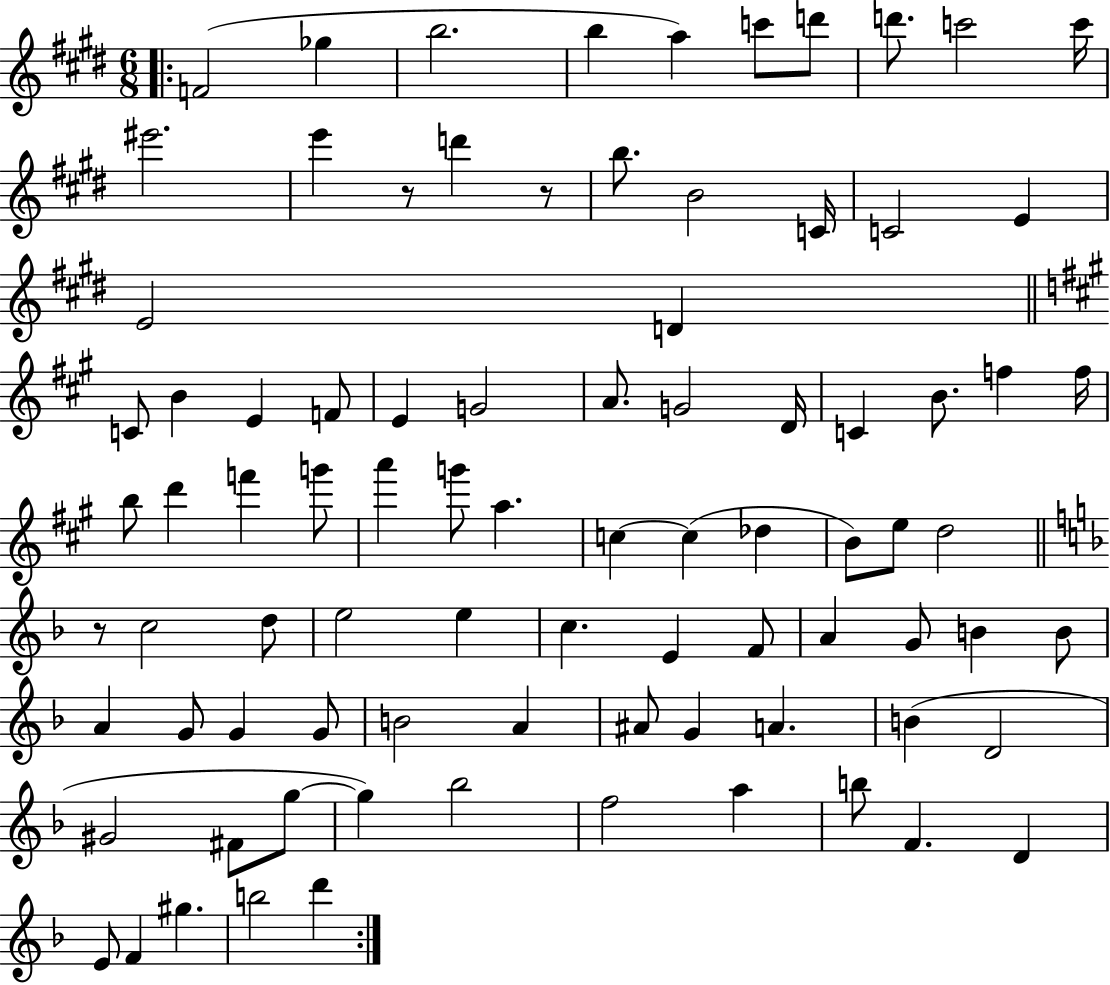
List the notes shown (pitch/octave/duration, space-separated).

F4/h Gb5/q B5/h. B5/q A5/q C6/e D6/e D6/e. C6/h C6/s E#6/h. E6/q R/e D6/q R/e B5/e. B4/h C4/s C4/h E4/q E4/h D4/q C4/e B4/q E4/q F4/e E4/q G4/h A4/e. G4/h D4/s C4/q B4/e. F5/q F5/s B5/e D6/q F6/q G6/e A6/q G6/e A5/q. C5/q C5/q Db5/q B4/e E5/e D5/h R/e C5/h D5/e E5/h E5/q C5/q. E4/q F4/e A4/q G4/e B4/q B4/e A4/q G4/e G4/q G4/e B4/h A4/q A#4/e G4/q A4/q. B4/q D4/h G#4/h F#4/e G5/e G5/q Bb5/h F5/h A5/q B5/e F4/q. D4/q E4/e F4/q G#5/q. B5/h D6/q